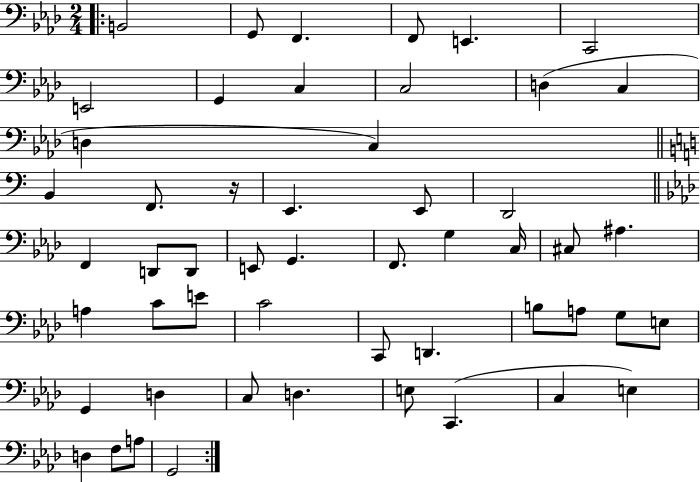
{
  \clef bass
  \numericTimeSignature
  \time 2/4
  \key aes \major
  \repeat volta 2 { \bar ".|:" b,2 | g,8 f,4. | f,8 e,4. | c,2 | \break e,2 | g,4 c4 | c2 | d4( c4 | \break d4 c4) | \bar "||" \break \key c \major b,4 f,8. r16 | e,4. e,8 | d,2 | \bar "||" \break \key f \minor f,4 d,8 d,8 | e,8 g,4. | f,8. g4 c16 | cis8 ais4. | \break a4 c'8 e'8 | c'2 | c,8 d,4. | b8 a8 g8 e8 | \break g,4 d4 | c8 d4. | e8 c,4.( | c4 e4) | \break d4 f8 a8 | g,2 | }
}